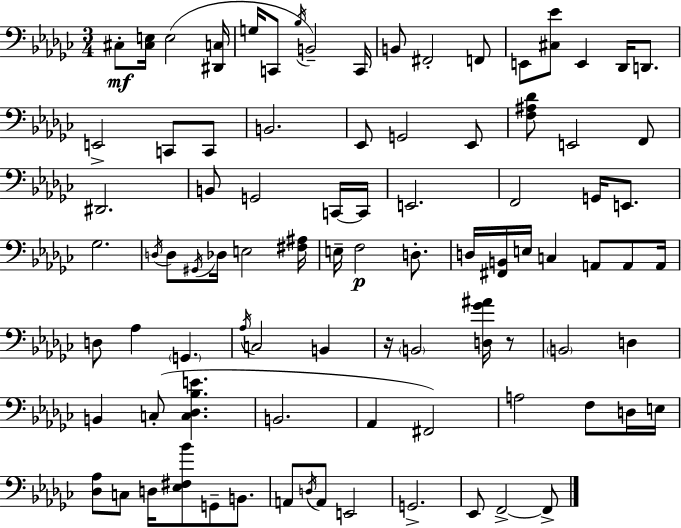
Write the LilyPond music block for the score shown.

{
  \clef bass
  \numericTimeSignature
  \time 3/4
  \key ees \minor
  cis8-.\mf <cis e>16 e2( <dis, c>16 | g16 c,8 \acciaccatura { bes16 }) b,2-- c,16 | b,8 fis,2-. f,8 | e,8 <cis ees'>8 e,4 des,16 d,8. | \break e,2-> c,8 c,8 | b,2. | ees,8 g,2 ees,8 | <f ais des'>8 e,2 f,8 | \break dis,2. | b,8 g,2 c,16~ c,16 | e,2. | f,2 g,16 e,8. | \break ges2. | \acciaccatura { d16 } d8 \acciaccatura { gis,16 } des16 e2 <fis ais>16 | e16-- f2\p d8.-. | d16 <fis, b,>16 e16 c4 a,8 a,8 a,16 | \break d8 aes4 \parenthesize g,4. | \acciaccatura { aes16 } c2 b,4 | r16 \parenthesize b,2 <d ges' ais'>16 r8 | \parenthesize b,2 d4 | \break b,4 c8-.( <c des bes e'>4. | b,2. | aes,4 fis,2) | a2 f8 d16 e16 | \break <des aes>8 c8 d16 <ees fis bes'>8 g,8-- b,8. | a,8 \acciaccatura { d16 } a,8 e,2 | g,2.-> | ees,8 f,2->~ f,8-> | \break \bar "|."
}